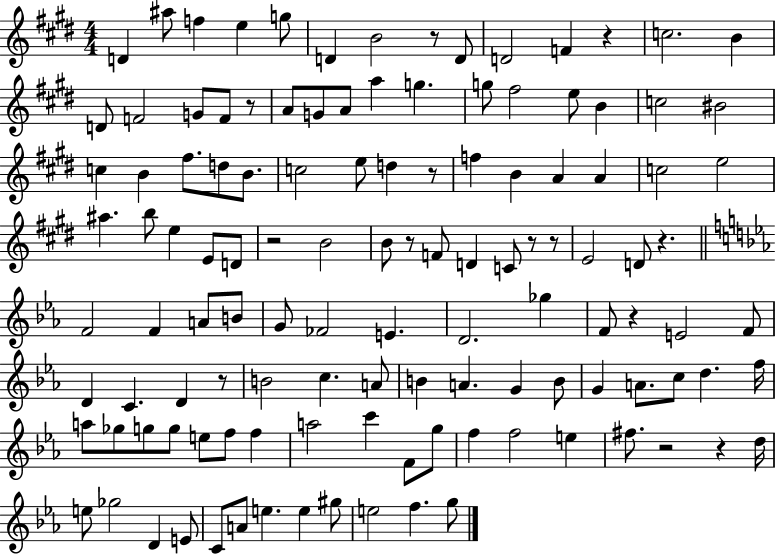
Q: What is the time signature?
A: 4/4